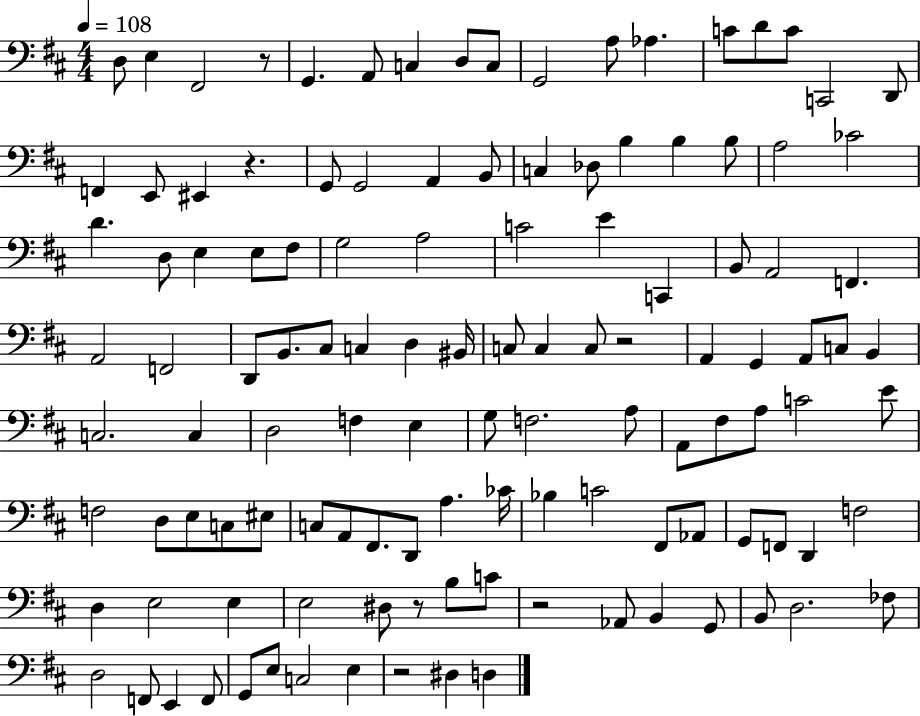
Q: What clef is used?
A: bass